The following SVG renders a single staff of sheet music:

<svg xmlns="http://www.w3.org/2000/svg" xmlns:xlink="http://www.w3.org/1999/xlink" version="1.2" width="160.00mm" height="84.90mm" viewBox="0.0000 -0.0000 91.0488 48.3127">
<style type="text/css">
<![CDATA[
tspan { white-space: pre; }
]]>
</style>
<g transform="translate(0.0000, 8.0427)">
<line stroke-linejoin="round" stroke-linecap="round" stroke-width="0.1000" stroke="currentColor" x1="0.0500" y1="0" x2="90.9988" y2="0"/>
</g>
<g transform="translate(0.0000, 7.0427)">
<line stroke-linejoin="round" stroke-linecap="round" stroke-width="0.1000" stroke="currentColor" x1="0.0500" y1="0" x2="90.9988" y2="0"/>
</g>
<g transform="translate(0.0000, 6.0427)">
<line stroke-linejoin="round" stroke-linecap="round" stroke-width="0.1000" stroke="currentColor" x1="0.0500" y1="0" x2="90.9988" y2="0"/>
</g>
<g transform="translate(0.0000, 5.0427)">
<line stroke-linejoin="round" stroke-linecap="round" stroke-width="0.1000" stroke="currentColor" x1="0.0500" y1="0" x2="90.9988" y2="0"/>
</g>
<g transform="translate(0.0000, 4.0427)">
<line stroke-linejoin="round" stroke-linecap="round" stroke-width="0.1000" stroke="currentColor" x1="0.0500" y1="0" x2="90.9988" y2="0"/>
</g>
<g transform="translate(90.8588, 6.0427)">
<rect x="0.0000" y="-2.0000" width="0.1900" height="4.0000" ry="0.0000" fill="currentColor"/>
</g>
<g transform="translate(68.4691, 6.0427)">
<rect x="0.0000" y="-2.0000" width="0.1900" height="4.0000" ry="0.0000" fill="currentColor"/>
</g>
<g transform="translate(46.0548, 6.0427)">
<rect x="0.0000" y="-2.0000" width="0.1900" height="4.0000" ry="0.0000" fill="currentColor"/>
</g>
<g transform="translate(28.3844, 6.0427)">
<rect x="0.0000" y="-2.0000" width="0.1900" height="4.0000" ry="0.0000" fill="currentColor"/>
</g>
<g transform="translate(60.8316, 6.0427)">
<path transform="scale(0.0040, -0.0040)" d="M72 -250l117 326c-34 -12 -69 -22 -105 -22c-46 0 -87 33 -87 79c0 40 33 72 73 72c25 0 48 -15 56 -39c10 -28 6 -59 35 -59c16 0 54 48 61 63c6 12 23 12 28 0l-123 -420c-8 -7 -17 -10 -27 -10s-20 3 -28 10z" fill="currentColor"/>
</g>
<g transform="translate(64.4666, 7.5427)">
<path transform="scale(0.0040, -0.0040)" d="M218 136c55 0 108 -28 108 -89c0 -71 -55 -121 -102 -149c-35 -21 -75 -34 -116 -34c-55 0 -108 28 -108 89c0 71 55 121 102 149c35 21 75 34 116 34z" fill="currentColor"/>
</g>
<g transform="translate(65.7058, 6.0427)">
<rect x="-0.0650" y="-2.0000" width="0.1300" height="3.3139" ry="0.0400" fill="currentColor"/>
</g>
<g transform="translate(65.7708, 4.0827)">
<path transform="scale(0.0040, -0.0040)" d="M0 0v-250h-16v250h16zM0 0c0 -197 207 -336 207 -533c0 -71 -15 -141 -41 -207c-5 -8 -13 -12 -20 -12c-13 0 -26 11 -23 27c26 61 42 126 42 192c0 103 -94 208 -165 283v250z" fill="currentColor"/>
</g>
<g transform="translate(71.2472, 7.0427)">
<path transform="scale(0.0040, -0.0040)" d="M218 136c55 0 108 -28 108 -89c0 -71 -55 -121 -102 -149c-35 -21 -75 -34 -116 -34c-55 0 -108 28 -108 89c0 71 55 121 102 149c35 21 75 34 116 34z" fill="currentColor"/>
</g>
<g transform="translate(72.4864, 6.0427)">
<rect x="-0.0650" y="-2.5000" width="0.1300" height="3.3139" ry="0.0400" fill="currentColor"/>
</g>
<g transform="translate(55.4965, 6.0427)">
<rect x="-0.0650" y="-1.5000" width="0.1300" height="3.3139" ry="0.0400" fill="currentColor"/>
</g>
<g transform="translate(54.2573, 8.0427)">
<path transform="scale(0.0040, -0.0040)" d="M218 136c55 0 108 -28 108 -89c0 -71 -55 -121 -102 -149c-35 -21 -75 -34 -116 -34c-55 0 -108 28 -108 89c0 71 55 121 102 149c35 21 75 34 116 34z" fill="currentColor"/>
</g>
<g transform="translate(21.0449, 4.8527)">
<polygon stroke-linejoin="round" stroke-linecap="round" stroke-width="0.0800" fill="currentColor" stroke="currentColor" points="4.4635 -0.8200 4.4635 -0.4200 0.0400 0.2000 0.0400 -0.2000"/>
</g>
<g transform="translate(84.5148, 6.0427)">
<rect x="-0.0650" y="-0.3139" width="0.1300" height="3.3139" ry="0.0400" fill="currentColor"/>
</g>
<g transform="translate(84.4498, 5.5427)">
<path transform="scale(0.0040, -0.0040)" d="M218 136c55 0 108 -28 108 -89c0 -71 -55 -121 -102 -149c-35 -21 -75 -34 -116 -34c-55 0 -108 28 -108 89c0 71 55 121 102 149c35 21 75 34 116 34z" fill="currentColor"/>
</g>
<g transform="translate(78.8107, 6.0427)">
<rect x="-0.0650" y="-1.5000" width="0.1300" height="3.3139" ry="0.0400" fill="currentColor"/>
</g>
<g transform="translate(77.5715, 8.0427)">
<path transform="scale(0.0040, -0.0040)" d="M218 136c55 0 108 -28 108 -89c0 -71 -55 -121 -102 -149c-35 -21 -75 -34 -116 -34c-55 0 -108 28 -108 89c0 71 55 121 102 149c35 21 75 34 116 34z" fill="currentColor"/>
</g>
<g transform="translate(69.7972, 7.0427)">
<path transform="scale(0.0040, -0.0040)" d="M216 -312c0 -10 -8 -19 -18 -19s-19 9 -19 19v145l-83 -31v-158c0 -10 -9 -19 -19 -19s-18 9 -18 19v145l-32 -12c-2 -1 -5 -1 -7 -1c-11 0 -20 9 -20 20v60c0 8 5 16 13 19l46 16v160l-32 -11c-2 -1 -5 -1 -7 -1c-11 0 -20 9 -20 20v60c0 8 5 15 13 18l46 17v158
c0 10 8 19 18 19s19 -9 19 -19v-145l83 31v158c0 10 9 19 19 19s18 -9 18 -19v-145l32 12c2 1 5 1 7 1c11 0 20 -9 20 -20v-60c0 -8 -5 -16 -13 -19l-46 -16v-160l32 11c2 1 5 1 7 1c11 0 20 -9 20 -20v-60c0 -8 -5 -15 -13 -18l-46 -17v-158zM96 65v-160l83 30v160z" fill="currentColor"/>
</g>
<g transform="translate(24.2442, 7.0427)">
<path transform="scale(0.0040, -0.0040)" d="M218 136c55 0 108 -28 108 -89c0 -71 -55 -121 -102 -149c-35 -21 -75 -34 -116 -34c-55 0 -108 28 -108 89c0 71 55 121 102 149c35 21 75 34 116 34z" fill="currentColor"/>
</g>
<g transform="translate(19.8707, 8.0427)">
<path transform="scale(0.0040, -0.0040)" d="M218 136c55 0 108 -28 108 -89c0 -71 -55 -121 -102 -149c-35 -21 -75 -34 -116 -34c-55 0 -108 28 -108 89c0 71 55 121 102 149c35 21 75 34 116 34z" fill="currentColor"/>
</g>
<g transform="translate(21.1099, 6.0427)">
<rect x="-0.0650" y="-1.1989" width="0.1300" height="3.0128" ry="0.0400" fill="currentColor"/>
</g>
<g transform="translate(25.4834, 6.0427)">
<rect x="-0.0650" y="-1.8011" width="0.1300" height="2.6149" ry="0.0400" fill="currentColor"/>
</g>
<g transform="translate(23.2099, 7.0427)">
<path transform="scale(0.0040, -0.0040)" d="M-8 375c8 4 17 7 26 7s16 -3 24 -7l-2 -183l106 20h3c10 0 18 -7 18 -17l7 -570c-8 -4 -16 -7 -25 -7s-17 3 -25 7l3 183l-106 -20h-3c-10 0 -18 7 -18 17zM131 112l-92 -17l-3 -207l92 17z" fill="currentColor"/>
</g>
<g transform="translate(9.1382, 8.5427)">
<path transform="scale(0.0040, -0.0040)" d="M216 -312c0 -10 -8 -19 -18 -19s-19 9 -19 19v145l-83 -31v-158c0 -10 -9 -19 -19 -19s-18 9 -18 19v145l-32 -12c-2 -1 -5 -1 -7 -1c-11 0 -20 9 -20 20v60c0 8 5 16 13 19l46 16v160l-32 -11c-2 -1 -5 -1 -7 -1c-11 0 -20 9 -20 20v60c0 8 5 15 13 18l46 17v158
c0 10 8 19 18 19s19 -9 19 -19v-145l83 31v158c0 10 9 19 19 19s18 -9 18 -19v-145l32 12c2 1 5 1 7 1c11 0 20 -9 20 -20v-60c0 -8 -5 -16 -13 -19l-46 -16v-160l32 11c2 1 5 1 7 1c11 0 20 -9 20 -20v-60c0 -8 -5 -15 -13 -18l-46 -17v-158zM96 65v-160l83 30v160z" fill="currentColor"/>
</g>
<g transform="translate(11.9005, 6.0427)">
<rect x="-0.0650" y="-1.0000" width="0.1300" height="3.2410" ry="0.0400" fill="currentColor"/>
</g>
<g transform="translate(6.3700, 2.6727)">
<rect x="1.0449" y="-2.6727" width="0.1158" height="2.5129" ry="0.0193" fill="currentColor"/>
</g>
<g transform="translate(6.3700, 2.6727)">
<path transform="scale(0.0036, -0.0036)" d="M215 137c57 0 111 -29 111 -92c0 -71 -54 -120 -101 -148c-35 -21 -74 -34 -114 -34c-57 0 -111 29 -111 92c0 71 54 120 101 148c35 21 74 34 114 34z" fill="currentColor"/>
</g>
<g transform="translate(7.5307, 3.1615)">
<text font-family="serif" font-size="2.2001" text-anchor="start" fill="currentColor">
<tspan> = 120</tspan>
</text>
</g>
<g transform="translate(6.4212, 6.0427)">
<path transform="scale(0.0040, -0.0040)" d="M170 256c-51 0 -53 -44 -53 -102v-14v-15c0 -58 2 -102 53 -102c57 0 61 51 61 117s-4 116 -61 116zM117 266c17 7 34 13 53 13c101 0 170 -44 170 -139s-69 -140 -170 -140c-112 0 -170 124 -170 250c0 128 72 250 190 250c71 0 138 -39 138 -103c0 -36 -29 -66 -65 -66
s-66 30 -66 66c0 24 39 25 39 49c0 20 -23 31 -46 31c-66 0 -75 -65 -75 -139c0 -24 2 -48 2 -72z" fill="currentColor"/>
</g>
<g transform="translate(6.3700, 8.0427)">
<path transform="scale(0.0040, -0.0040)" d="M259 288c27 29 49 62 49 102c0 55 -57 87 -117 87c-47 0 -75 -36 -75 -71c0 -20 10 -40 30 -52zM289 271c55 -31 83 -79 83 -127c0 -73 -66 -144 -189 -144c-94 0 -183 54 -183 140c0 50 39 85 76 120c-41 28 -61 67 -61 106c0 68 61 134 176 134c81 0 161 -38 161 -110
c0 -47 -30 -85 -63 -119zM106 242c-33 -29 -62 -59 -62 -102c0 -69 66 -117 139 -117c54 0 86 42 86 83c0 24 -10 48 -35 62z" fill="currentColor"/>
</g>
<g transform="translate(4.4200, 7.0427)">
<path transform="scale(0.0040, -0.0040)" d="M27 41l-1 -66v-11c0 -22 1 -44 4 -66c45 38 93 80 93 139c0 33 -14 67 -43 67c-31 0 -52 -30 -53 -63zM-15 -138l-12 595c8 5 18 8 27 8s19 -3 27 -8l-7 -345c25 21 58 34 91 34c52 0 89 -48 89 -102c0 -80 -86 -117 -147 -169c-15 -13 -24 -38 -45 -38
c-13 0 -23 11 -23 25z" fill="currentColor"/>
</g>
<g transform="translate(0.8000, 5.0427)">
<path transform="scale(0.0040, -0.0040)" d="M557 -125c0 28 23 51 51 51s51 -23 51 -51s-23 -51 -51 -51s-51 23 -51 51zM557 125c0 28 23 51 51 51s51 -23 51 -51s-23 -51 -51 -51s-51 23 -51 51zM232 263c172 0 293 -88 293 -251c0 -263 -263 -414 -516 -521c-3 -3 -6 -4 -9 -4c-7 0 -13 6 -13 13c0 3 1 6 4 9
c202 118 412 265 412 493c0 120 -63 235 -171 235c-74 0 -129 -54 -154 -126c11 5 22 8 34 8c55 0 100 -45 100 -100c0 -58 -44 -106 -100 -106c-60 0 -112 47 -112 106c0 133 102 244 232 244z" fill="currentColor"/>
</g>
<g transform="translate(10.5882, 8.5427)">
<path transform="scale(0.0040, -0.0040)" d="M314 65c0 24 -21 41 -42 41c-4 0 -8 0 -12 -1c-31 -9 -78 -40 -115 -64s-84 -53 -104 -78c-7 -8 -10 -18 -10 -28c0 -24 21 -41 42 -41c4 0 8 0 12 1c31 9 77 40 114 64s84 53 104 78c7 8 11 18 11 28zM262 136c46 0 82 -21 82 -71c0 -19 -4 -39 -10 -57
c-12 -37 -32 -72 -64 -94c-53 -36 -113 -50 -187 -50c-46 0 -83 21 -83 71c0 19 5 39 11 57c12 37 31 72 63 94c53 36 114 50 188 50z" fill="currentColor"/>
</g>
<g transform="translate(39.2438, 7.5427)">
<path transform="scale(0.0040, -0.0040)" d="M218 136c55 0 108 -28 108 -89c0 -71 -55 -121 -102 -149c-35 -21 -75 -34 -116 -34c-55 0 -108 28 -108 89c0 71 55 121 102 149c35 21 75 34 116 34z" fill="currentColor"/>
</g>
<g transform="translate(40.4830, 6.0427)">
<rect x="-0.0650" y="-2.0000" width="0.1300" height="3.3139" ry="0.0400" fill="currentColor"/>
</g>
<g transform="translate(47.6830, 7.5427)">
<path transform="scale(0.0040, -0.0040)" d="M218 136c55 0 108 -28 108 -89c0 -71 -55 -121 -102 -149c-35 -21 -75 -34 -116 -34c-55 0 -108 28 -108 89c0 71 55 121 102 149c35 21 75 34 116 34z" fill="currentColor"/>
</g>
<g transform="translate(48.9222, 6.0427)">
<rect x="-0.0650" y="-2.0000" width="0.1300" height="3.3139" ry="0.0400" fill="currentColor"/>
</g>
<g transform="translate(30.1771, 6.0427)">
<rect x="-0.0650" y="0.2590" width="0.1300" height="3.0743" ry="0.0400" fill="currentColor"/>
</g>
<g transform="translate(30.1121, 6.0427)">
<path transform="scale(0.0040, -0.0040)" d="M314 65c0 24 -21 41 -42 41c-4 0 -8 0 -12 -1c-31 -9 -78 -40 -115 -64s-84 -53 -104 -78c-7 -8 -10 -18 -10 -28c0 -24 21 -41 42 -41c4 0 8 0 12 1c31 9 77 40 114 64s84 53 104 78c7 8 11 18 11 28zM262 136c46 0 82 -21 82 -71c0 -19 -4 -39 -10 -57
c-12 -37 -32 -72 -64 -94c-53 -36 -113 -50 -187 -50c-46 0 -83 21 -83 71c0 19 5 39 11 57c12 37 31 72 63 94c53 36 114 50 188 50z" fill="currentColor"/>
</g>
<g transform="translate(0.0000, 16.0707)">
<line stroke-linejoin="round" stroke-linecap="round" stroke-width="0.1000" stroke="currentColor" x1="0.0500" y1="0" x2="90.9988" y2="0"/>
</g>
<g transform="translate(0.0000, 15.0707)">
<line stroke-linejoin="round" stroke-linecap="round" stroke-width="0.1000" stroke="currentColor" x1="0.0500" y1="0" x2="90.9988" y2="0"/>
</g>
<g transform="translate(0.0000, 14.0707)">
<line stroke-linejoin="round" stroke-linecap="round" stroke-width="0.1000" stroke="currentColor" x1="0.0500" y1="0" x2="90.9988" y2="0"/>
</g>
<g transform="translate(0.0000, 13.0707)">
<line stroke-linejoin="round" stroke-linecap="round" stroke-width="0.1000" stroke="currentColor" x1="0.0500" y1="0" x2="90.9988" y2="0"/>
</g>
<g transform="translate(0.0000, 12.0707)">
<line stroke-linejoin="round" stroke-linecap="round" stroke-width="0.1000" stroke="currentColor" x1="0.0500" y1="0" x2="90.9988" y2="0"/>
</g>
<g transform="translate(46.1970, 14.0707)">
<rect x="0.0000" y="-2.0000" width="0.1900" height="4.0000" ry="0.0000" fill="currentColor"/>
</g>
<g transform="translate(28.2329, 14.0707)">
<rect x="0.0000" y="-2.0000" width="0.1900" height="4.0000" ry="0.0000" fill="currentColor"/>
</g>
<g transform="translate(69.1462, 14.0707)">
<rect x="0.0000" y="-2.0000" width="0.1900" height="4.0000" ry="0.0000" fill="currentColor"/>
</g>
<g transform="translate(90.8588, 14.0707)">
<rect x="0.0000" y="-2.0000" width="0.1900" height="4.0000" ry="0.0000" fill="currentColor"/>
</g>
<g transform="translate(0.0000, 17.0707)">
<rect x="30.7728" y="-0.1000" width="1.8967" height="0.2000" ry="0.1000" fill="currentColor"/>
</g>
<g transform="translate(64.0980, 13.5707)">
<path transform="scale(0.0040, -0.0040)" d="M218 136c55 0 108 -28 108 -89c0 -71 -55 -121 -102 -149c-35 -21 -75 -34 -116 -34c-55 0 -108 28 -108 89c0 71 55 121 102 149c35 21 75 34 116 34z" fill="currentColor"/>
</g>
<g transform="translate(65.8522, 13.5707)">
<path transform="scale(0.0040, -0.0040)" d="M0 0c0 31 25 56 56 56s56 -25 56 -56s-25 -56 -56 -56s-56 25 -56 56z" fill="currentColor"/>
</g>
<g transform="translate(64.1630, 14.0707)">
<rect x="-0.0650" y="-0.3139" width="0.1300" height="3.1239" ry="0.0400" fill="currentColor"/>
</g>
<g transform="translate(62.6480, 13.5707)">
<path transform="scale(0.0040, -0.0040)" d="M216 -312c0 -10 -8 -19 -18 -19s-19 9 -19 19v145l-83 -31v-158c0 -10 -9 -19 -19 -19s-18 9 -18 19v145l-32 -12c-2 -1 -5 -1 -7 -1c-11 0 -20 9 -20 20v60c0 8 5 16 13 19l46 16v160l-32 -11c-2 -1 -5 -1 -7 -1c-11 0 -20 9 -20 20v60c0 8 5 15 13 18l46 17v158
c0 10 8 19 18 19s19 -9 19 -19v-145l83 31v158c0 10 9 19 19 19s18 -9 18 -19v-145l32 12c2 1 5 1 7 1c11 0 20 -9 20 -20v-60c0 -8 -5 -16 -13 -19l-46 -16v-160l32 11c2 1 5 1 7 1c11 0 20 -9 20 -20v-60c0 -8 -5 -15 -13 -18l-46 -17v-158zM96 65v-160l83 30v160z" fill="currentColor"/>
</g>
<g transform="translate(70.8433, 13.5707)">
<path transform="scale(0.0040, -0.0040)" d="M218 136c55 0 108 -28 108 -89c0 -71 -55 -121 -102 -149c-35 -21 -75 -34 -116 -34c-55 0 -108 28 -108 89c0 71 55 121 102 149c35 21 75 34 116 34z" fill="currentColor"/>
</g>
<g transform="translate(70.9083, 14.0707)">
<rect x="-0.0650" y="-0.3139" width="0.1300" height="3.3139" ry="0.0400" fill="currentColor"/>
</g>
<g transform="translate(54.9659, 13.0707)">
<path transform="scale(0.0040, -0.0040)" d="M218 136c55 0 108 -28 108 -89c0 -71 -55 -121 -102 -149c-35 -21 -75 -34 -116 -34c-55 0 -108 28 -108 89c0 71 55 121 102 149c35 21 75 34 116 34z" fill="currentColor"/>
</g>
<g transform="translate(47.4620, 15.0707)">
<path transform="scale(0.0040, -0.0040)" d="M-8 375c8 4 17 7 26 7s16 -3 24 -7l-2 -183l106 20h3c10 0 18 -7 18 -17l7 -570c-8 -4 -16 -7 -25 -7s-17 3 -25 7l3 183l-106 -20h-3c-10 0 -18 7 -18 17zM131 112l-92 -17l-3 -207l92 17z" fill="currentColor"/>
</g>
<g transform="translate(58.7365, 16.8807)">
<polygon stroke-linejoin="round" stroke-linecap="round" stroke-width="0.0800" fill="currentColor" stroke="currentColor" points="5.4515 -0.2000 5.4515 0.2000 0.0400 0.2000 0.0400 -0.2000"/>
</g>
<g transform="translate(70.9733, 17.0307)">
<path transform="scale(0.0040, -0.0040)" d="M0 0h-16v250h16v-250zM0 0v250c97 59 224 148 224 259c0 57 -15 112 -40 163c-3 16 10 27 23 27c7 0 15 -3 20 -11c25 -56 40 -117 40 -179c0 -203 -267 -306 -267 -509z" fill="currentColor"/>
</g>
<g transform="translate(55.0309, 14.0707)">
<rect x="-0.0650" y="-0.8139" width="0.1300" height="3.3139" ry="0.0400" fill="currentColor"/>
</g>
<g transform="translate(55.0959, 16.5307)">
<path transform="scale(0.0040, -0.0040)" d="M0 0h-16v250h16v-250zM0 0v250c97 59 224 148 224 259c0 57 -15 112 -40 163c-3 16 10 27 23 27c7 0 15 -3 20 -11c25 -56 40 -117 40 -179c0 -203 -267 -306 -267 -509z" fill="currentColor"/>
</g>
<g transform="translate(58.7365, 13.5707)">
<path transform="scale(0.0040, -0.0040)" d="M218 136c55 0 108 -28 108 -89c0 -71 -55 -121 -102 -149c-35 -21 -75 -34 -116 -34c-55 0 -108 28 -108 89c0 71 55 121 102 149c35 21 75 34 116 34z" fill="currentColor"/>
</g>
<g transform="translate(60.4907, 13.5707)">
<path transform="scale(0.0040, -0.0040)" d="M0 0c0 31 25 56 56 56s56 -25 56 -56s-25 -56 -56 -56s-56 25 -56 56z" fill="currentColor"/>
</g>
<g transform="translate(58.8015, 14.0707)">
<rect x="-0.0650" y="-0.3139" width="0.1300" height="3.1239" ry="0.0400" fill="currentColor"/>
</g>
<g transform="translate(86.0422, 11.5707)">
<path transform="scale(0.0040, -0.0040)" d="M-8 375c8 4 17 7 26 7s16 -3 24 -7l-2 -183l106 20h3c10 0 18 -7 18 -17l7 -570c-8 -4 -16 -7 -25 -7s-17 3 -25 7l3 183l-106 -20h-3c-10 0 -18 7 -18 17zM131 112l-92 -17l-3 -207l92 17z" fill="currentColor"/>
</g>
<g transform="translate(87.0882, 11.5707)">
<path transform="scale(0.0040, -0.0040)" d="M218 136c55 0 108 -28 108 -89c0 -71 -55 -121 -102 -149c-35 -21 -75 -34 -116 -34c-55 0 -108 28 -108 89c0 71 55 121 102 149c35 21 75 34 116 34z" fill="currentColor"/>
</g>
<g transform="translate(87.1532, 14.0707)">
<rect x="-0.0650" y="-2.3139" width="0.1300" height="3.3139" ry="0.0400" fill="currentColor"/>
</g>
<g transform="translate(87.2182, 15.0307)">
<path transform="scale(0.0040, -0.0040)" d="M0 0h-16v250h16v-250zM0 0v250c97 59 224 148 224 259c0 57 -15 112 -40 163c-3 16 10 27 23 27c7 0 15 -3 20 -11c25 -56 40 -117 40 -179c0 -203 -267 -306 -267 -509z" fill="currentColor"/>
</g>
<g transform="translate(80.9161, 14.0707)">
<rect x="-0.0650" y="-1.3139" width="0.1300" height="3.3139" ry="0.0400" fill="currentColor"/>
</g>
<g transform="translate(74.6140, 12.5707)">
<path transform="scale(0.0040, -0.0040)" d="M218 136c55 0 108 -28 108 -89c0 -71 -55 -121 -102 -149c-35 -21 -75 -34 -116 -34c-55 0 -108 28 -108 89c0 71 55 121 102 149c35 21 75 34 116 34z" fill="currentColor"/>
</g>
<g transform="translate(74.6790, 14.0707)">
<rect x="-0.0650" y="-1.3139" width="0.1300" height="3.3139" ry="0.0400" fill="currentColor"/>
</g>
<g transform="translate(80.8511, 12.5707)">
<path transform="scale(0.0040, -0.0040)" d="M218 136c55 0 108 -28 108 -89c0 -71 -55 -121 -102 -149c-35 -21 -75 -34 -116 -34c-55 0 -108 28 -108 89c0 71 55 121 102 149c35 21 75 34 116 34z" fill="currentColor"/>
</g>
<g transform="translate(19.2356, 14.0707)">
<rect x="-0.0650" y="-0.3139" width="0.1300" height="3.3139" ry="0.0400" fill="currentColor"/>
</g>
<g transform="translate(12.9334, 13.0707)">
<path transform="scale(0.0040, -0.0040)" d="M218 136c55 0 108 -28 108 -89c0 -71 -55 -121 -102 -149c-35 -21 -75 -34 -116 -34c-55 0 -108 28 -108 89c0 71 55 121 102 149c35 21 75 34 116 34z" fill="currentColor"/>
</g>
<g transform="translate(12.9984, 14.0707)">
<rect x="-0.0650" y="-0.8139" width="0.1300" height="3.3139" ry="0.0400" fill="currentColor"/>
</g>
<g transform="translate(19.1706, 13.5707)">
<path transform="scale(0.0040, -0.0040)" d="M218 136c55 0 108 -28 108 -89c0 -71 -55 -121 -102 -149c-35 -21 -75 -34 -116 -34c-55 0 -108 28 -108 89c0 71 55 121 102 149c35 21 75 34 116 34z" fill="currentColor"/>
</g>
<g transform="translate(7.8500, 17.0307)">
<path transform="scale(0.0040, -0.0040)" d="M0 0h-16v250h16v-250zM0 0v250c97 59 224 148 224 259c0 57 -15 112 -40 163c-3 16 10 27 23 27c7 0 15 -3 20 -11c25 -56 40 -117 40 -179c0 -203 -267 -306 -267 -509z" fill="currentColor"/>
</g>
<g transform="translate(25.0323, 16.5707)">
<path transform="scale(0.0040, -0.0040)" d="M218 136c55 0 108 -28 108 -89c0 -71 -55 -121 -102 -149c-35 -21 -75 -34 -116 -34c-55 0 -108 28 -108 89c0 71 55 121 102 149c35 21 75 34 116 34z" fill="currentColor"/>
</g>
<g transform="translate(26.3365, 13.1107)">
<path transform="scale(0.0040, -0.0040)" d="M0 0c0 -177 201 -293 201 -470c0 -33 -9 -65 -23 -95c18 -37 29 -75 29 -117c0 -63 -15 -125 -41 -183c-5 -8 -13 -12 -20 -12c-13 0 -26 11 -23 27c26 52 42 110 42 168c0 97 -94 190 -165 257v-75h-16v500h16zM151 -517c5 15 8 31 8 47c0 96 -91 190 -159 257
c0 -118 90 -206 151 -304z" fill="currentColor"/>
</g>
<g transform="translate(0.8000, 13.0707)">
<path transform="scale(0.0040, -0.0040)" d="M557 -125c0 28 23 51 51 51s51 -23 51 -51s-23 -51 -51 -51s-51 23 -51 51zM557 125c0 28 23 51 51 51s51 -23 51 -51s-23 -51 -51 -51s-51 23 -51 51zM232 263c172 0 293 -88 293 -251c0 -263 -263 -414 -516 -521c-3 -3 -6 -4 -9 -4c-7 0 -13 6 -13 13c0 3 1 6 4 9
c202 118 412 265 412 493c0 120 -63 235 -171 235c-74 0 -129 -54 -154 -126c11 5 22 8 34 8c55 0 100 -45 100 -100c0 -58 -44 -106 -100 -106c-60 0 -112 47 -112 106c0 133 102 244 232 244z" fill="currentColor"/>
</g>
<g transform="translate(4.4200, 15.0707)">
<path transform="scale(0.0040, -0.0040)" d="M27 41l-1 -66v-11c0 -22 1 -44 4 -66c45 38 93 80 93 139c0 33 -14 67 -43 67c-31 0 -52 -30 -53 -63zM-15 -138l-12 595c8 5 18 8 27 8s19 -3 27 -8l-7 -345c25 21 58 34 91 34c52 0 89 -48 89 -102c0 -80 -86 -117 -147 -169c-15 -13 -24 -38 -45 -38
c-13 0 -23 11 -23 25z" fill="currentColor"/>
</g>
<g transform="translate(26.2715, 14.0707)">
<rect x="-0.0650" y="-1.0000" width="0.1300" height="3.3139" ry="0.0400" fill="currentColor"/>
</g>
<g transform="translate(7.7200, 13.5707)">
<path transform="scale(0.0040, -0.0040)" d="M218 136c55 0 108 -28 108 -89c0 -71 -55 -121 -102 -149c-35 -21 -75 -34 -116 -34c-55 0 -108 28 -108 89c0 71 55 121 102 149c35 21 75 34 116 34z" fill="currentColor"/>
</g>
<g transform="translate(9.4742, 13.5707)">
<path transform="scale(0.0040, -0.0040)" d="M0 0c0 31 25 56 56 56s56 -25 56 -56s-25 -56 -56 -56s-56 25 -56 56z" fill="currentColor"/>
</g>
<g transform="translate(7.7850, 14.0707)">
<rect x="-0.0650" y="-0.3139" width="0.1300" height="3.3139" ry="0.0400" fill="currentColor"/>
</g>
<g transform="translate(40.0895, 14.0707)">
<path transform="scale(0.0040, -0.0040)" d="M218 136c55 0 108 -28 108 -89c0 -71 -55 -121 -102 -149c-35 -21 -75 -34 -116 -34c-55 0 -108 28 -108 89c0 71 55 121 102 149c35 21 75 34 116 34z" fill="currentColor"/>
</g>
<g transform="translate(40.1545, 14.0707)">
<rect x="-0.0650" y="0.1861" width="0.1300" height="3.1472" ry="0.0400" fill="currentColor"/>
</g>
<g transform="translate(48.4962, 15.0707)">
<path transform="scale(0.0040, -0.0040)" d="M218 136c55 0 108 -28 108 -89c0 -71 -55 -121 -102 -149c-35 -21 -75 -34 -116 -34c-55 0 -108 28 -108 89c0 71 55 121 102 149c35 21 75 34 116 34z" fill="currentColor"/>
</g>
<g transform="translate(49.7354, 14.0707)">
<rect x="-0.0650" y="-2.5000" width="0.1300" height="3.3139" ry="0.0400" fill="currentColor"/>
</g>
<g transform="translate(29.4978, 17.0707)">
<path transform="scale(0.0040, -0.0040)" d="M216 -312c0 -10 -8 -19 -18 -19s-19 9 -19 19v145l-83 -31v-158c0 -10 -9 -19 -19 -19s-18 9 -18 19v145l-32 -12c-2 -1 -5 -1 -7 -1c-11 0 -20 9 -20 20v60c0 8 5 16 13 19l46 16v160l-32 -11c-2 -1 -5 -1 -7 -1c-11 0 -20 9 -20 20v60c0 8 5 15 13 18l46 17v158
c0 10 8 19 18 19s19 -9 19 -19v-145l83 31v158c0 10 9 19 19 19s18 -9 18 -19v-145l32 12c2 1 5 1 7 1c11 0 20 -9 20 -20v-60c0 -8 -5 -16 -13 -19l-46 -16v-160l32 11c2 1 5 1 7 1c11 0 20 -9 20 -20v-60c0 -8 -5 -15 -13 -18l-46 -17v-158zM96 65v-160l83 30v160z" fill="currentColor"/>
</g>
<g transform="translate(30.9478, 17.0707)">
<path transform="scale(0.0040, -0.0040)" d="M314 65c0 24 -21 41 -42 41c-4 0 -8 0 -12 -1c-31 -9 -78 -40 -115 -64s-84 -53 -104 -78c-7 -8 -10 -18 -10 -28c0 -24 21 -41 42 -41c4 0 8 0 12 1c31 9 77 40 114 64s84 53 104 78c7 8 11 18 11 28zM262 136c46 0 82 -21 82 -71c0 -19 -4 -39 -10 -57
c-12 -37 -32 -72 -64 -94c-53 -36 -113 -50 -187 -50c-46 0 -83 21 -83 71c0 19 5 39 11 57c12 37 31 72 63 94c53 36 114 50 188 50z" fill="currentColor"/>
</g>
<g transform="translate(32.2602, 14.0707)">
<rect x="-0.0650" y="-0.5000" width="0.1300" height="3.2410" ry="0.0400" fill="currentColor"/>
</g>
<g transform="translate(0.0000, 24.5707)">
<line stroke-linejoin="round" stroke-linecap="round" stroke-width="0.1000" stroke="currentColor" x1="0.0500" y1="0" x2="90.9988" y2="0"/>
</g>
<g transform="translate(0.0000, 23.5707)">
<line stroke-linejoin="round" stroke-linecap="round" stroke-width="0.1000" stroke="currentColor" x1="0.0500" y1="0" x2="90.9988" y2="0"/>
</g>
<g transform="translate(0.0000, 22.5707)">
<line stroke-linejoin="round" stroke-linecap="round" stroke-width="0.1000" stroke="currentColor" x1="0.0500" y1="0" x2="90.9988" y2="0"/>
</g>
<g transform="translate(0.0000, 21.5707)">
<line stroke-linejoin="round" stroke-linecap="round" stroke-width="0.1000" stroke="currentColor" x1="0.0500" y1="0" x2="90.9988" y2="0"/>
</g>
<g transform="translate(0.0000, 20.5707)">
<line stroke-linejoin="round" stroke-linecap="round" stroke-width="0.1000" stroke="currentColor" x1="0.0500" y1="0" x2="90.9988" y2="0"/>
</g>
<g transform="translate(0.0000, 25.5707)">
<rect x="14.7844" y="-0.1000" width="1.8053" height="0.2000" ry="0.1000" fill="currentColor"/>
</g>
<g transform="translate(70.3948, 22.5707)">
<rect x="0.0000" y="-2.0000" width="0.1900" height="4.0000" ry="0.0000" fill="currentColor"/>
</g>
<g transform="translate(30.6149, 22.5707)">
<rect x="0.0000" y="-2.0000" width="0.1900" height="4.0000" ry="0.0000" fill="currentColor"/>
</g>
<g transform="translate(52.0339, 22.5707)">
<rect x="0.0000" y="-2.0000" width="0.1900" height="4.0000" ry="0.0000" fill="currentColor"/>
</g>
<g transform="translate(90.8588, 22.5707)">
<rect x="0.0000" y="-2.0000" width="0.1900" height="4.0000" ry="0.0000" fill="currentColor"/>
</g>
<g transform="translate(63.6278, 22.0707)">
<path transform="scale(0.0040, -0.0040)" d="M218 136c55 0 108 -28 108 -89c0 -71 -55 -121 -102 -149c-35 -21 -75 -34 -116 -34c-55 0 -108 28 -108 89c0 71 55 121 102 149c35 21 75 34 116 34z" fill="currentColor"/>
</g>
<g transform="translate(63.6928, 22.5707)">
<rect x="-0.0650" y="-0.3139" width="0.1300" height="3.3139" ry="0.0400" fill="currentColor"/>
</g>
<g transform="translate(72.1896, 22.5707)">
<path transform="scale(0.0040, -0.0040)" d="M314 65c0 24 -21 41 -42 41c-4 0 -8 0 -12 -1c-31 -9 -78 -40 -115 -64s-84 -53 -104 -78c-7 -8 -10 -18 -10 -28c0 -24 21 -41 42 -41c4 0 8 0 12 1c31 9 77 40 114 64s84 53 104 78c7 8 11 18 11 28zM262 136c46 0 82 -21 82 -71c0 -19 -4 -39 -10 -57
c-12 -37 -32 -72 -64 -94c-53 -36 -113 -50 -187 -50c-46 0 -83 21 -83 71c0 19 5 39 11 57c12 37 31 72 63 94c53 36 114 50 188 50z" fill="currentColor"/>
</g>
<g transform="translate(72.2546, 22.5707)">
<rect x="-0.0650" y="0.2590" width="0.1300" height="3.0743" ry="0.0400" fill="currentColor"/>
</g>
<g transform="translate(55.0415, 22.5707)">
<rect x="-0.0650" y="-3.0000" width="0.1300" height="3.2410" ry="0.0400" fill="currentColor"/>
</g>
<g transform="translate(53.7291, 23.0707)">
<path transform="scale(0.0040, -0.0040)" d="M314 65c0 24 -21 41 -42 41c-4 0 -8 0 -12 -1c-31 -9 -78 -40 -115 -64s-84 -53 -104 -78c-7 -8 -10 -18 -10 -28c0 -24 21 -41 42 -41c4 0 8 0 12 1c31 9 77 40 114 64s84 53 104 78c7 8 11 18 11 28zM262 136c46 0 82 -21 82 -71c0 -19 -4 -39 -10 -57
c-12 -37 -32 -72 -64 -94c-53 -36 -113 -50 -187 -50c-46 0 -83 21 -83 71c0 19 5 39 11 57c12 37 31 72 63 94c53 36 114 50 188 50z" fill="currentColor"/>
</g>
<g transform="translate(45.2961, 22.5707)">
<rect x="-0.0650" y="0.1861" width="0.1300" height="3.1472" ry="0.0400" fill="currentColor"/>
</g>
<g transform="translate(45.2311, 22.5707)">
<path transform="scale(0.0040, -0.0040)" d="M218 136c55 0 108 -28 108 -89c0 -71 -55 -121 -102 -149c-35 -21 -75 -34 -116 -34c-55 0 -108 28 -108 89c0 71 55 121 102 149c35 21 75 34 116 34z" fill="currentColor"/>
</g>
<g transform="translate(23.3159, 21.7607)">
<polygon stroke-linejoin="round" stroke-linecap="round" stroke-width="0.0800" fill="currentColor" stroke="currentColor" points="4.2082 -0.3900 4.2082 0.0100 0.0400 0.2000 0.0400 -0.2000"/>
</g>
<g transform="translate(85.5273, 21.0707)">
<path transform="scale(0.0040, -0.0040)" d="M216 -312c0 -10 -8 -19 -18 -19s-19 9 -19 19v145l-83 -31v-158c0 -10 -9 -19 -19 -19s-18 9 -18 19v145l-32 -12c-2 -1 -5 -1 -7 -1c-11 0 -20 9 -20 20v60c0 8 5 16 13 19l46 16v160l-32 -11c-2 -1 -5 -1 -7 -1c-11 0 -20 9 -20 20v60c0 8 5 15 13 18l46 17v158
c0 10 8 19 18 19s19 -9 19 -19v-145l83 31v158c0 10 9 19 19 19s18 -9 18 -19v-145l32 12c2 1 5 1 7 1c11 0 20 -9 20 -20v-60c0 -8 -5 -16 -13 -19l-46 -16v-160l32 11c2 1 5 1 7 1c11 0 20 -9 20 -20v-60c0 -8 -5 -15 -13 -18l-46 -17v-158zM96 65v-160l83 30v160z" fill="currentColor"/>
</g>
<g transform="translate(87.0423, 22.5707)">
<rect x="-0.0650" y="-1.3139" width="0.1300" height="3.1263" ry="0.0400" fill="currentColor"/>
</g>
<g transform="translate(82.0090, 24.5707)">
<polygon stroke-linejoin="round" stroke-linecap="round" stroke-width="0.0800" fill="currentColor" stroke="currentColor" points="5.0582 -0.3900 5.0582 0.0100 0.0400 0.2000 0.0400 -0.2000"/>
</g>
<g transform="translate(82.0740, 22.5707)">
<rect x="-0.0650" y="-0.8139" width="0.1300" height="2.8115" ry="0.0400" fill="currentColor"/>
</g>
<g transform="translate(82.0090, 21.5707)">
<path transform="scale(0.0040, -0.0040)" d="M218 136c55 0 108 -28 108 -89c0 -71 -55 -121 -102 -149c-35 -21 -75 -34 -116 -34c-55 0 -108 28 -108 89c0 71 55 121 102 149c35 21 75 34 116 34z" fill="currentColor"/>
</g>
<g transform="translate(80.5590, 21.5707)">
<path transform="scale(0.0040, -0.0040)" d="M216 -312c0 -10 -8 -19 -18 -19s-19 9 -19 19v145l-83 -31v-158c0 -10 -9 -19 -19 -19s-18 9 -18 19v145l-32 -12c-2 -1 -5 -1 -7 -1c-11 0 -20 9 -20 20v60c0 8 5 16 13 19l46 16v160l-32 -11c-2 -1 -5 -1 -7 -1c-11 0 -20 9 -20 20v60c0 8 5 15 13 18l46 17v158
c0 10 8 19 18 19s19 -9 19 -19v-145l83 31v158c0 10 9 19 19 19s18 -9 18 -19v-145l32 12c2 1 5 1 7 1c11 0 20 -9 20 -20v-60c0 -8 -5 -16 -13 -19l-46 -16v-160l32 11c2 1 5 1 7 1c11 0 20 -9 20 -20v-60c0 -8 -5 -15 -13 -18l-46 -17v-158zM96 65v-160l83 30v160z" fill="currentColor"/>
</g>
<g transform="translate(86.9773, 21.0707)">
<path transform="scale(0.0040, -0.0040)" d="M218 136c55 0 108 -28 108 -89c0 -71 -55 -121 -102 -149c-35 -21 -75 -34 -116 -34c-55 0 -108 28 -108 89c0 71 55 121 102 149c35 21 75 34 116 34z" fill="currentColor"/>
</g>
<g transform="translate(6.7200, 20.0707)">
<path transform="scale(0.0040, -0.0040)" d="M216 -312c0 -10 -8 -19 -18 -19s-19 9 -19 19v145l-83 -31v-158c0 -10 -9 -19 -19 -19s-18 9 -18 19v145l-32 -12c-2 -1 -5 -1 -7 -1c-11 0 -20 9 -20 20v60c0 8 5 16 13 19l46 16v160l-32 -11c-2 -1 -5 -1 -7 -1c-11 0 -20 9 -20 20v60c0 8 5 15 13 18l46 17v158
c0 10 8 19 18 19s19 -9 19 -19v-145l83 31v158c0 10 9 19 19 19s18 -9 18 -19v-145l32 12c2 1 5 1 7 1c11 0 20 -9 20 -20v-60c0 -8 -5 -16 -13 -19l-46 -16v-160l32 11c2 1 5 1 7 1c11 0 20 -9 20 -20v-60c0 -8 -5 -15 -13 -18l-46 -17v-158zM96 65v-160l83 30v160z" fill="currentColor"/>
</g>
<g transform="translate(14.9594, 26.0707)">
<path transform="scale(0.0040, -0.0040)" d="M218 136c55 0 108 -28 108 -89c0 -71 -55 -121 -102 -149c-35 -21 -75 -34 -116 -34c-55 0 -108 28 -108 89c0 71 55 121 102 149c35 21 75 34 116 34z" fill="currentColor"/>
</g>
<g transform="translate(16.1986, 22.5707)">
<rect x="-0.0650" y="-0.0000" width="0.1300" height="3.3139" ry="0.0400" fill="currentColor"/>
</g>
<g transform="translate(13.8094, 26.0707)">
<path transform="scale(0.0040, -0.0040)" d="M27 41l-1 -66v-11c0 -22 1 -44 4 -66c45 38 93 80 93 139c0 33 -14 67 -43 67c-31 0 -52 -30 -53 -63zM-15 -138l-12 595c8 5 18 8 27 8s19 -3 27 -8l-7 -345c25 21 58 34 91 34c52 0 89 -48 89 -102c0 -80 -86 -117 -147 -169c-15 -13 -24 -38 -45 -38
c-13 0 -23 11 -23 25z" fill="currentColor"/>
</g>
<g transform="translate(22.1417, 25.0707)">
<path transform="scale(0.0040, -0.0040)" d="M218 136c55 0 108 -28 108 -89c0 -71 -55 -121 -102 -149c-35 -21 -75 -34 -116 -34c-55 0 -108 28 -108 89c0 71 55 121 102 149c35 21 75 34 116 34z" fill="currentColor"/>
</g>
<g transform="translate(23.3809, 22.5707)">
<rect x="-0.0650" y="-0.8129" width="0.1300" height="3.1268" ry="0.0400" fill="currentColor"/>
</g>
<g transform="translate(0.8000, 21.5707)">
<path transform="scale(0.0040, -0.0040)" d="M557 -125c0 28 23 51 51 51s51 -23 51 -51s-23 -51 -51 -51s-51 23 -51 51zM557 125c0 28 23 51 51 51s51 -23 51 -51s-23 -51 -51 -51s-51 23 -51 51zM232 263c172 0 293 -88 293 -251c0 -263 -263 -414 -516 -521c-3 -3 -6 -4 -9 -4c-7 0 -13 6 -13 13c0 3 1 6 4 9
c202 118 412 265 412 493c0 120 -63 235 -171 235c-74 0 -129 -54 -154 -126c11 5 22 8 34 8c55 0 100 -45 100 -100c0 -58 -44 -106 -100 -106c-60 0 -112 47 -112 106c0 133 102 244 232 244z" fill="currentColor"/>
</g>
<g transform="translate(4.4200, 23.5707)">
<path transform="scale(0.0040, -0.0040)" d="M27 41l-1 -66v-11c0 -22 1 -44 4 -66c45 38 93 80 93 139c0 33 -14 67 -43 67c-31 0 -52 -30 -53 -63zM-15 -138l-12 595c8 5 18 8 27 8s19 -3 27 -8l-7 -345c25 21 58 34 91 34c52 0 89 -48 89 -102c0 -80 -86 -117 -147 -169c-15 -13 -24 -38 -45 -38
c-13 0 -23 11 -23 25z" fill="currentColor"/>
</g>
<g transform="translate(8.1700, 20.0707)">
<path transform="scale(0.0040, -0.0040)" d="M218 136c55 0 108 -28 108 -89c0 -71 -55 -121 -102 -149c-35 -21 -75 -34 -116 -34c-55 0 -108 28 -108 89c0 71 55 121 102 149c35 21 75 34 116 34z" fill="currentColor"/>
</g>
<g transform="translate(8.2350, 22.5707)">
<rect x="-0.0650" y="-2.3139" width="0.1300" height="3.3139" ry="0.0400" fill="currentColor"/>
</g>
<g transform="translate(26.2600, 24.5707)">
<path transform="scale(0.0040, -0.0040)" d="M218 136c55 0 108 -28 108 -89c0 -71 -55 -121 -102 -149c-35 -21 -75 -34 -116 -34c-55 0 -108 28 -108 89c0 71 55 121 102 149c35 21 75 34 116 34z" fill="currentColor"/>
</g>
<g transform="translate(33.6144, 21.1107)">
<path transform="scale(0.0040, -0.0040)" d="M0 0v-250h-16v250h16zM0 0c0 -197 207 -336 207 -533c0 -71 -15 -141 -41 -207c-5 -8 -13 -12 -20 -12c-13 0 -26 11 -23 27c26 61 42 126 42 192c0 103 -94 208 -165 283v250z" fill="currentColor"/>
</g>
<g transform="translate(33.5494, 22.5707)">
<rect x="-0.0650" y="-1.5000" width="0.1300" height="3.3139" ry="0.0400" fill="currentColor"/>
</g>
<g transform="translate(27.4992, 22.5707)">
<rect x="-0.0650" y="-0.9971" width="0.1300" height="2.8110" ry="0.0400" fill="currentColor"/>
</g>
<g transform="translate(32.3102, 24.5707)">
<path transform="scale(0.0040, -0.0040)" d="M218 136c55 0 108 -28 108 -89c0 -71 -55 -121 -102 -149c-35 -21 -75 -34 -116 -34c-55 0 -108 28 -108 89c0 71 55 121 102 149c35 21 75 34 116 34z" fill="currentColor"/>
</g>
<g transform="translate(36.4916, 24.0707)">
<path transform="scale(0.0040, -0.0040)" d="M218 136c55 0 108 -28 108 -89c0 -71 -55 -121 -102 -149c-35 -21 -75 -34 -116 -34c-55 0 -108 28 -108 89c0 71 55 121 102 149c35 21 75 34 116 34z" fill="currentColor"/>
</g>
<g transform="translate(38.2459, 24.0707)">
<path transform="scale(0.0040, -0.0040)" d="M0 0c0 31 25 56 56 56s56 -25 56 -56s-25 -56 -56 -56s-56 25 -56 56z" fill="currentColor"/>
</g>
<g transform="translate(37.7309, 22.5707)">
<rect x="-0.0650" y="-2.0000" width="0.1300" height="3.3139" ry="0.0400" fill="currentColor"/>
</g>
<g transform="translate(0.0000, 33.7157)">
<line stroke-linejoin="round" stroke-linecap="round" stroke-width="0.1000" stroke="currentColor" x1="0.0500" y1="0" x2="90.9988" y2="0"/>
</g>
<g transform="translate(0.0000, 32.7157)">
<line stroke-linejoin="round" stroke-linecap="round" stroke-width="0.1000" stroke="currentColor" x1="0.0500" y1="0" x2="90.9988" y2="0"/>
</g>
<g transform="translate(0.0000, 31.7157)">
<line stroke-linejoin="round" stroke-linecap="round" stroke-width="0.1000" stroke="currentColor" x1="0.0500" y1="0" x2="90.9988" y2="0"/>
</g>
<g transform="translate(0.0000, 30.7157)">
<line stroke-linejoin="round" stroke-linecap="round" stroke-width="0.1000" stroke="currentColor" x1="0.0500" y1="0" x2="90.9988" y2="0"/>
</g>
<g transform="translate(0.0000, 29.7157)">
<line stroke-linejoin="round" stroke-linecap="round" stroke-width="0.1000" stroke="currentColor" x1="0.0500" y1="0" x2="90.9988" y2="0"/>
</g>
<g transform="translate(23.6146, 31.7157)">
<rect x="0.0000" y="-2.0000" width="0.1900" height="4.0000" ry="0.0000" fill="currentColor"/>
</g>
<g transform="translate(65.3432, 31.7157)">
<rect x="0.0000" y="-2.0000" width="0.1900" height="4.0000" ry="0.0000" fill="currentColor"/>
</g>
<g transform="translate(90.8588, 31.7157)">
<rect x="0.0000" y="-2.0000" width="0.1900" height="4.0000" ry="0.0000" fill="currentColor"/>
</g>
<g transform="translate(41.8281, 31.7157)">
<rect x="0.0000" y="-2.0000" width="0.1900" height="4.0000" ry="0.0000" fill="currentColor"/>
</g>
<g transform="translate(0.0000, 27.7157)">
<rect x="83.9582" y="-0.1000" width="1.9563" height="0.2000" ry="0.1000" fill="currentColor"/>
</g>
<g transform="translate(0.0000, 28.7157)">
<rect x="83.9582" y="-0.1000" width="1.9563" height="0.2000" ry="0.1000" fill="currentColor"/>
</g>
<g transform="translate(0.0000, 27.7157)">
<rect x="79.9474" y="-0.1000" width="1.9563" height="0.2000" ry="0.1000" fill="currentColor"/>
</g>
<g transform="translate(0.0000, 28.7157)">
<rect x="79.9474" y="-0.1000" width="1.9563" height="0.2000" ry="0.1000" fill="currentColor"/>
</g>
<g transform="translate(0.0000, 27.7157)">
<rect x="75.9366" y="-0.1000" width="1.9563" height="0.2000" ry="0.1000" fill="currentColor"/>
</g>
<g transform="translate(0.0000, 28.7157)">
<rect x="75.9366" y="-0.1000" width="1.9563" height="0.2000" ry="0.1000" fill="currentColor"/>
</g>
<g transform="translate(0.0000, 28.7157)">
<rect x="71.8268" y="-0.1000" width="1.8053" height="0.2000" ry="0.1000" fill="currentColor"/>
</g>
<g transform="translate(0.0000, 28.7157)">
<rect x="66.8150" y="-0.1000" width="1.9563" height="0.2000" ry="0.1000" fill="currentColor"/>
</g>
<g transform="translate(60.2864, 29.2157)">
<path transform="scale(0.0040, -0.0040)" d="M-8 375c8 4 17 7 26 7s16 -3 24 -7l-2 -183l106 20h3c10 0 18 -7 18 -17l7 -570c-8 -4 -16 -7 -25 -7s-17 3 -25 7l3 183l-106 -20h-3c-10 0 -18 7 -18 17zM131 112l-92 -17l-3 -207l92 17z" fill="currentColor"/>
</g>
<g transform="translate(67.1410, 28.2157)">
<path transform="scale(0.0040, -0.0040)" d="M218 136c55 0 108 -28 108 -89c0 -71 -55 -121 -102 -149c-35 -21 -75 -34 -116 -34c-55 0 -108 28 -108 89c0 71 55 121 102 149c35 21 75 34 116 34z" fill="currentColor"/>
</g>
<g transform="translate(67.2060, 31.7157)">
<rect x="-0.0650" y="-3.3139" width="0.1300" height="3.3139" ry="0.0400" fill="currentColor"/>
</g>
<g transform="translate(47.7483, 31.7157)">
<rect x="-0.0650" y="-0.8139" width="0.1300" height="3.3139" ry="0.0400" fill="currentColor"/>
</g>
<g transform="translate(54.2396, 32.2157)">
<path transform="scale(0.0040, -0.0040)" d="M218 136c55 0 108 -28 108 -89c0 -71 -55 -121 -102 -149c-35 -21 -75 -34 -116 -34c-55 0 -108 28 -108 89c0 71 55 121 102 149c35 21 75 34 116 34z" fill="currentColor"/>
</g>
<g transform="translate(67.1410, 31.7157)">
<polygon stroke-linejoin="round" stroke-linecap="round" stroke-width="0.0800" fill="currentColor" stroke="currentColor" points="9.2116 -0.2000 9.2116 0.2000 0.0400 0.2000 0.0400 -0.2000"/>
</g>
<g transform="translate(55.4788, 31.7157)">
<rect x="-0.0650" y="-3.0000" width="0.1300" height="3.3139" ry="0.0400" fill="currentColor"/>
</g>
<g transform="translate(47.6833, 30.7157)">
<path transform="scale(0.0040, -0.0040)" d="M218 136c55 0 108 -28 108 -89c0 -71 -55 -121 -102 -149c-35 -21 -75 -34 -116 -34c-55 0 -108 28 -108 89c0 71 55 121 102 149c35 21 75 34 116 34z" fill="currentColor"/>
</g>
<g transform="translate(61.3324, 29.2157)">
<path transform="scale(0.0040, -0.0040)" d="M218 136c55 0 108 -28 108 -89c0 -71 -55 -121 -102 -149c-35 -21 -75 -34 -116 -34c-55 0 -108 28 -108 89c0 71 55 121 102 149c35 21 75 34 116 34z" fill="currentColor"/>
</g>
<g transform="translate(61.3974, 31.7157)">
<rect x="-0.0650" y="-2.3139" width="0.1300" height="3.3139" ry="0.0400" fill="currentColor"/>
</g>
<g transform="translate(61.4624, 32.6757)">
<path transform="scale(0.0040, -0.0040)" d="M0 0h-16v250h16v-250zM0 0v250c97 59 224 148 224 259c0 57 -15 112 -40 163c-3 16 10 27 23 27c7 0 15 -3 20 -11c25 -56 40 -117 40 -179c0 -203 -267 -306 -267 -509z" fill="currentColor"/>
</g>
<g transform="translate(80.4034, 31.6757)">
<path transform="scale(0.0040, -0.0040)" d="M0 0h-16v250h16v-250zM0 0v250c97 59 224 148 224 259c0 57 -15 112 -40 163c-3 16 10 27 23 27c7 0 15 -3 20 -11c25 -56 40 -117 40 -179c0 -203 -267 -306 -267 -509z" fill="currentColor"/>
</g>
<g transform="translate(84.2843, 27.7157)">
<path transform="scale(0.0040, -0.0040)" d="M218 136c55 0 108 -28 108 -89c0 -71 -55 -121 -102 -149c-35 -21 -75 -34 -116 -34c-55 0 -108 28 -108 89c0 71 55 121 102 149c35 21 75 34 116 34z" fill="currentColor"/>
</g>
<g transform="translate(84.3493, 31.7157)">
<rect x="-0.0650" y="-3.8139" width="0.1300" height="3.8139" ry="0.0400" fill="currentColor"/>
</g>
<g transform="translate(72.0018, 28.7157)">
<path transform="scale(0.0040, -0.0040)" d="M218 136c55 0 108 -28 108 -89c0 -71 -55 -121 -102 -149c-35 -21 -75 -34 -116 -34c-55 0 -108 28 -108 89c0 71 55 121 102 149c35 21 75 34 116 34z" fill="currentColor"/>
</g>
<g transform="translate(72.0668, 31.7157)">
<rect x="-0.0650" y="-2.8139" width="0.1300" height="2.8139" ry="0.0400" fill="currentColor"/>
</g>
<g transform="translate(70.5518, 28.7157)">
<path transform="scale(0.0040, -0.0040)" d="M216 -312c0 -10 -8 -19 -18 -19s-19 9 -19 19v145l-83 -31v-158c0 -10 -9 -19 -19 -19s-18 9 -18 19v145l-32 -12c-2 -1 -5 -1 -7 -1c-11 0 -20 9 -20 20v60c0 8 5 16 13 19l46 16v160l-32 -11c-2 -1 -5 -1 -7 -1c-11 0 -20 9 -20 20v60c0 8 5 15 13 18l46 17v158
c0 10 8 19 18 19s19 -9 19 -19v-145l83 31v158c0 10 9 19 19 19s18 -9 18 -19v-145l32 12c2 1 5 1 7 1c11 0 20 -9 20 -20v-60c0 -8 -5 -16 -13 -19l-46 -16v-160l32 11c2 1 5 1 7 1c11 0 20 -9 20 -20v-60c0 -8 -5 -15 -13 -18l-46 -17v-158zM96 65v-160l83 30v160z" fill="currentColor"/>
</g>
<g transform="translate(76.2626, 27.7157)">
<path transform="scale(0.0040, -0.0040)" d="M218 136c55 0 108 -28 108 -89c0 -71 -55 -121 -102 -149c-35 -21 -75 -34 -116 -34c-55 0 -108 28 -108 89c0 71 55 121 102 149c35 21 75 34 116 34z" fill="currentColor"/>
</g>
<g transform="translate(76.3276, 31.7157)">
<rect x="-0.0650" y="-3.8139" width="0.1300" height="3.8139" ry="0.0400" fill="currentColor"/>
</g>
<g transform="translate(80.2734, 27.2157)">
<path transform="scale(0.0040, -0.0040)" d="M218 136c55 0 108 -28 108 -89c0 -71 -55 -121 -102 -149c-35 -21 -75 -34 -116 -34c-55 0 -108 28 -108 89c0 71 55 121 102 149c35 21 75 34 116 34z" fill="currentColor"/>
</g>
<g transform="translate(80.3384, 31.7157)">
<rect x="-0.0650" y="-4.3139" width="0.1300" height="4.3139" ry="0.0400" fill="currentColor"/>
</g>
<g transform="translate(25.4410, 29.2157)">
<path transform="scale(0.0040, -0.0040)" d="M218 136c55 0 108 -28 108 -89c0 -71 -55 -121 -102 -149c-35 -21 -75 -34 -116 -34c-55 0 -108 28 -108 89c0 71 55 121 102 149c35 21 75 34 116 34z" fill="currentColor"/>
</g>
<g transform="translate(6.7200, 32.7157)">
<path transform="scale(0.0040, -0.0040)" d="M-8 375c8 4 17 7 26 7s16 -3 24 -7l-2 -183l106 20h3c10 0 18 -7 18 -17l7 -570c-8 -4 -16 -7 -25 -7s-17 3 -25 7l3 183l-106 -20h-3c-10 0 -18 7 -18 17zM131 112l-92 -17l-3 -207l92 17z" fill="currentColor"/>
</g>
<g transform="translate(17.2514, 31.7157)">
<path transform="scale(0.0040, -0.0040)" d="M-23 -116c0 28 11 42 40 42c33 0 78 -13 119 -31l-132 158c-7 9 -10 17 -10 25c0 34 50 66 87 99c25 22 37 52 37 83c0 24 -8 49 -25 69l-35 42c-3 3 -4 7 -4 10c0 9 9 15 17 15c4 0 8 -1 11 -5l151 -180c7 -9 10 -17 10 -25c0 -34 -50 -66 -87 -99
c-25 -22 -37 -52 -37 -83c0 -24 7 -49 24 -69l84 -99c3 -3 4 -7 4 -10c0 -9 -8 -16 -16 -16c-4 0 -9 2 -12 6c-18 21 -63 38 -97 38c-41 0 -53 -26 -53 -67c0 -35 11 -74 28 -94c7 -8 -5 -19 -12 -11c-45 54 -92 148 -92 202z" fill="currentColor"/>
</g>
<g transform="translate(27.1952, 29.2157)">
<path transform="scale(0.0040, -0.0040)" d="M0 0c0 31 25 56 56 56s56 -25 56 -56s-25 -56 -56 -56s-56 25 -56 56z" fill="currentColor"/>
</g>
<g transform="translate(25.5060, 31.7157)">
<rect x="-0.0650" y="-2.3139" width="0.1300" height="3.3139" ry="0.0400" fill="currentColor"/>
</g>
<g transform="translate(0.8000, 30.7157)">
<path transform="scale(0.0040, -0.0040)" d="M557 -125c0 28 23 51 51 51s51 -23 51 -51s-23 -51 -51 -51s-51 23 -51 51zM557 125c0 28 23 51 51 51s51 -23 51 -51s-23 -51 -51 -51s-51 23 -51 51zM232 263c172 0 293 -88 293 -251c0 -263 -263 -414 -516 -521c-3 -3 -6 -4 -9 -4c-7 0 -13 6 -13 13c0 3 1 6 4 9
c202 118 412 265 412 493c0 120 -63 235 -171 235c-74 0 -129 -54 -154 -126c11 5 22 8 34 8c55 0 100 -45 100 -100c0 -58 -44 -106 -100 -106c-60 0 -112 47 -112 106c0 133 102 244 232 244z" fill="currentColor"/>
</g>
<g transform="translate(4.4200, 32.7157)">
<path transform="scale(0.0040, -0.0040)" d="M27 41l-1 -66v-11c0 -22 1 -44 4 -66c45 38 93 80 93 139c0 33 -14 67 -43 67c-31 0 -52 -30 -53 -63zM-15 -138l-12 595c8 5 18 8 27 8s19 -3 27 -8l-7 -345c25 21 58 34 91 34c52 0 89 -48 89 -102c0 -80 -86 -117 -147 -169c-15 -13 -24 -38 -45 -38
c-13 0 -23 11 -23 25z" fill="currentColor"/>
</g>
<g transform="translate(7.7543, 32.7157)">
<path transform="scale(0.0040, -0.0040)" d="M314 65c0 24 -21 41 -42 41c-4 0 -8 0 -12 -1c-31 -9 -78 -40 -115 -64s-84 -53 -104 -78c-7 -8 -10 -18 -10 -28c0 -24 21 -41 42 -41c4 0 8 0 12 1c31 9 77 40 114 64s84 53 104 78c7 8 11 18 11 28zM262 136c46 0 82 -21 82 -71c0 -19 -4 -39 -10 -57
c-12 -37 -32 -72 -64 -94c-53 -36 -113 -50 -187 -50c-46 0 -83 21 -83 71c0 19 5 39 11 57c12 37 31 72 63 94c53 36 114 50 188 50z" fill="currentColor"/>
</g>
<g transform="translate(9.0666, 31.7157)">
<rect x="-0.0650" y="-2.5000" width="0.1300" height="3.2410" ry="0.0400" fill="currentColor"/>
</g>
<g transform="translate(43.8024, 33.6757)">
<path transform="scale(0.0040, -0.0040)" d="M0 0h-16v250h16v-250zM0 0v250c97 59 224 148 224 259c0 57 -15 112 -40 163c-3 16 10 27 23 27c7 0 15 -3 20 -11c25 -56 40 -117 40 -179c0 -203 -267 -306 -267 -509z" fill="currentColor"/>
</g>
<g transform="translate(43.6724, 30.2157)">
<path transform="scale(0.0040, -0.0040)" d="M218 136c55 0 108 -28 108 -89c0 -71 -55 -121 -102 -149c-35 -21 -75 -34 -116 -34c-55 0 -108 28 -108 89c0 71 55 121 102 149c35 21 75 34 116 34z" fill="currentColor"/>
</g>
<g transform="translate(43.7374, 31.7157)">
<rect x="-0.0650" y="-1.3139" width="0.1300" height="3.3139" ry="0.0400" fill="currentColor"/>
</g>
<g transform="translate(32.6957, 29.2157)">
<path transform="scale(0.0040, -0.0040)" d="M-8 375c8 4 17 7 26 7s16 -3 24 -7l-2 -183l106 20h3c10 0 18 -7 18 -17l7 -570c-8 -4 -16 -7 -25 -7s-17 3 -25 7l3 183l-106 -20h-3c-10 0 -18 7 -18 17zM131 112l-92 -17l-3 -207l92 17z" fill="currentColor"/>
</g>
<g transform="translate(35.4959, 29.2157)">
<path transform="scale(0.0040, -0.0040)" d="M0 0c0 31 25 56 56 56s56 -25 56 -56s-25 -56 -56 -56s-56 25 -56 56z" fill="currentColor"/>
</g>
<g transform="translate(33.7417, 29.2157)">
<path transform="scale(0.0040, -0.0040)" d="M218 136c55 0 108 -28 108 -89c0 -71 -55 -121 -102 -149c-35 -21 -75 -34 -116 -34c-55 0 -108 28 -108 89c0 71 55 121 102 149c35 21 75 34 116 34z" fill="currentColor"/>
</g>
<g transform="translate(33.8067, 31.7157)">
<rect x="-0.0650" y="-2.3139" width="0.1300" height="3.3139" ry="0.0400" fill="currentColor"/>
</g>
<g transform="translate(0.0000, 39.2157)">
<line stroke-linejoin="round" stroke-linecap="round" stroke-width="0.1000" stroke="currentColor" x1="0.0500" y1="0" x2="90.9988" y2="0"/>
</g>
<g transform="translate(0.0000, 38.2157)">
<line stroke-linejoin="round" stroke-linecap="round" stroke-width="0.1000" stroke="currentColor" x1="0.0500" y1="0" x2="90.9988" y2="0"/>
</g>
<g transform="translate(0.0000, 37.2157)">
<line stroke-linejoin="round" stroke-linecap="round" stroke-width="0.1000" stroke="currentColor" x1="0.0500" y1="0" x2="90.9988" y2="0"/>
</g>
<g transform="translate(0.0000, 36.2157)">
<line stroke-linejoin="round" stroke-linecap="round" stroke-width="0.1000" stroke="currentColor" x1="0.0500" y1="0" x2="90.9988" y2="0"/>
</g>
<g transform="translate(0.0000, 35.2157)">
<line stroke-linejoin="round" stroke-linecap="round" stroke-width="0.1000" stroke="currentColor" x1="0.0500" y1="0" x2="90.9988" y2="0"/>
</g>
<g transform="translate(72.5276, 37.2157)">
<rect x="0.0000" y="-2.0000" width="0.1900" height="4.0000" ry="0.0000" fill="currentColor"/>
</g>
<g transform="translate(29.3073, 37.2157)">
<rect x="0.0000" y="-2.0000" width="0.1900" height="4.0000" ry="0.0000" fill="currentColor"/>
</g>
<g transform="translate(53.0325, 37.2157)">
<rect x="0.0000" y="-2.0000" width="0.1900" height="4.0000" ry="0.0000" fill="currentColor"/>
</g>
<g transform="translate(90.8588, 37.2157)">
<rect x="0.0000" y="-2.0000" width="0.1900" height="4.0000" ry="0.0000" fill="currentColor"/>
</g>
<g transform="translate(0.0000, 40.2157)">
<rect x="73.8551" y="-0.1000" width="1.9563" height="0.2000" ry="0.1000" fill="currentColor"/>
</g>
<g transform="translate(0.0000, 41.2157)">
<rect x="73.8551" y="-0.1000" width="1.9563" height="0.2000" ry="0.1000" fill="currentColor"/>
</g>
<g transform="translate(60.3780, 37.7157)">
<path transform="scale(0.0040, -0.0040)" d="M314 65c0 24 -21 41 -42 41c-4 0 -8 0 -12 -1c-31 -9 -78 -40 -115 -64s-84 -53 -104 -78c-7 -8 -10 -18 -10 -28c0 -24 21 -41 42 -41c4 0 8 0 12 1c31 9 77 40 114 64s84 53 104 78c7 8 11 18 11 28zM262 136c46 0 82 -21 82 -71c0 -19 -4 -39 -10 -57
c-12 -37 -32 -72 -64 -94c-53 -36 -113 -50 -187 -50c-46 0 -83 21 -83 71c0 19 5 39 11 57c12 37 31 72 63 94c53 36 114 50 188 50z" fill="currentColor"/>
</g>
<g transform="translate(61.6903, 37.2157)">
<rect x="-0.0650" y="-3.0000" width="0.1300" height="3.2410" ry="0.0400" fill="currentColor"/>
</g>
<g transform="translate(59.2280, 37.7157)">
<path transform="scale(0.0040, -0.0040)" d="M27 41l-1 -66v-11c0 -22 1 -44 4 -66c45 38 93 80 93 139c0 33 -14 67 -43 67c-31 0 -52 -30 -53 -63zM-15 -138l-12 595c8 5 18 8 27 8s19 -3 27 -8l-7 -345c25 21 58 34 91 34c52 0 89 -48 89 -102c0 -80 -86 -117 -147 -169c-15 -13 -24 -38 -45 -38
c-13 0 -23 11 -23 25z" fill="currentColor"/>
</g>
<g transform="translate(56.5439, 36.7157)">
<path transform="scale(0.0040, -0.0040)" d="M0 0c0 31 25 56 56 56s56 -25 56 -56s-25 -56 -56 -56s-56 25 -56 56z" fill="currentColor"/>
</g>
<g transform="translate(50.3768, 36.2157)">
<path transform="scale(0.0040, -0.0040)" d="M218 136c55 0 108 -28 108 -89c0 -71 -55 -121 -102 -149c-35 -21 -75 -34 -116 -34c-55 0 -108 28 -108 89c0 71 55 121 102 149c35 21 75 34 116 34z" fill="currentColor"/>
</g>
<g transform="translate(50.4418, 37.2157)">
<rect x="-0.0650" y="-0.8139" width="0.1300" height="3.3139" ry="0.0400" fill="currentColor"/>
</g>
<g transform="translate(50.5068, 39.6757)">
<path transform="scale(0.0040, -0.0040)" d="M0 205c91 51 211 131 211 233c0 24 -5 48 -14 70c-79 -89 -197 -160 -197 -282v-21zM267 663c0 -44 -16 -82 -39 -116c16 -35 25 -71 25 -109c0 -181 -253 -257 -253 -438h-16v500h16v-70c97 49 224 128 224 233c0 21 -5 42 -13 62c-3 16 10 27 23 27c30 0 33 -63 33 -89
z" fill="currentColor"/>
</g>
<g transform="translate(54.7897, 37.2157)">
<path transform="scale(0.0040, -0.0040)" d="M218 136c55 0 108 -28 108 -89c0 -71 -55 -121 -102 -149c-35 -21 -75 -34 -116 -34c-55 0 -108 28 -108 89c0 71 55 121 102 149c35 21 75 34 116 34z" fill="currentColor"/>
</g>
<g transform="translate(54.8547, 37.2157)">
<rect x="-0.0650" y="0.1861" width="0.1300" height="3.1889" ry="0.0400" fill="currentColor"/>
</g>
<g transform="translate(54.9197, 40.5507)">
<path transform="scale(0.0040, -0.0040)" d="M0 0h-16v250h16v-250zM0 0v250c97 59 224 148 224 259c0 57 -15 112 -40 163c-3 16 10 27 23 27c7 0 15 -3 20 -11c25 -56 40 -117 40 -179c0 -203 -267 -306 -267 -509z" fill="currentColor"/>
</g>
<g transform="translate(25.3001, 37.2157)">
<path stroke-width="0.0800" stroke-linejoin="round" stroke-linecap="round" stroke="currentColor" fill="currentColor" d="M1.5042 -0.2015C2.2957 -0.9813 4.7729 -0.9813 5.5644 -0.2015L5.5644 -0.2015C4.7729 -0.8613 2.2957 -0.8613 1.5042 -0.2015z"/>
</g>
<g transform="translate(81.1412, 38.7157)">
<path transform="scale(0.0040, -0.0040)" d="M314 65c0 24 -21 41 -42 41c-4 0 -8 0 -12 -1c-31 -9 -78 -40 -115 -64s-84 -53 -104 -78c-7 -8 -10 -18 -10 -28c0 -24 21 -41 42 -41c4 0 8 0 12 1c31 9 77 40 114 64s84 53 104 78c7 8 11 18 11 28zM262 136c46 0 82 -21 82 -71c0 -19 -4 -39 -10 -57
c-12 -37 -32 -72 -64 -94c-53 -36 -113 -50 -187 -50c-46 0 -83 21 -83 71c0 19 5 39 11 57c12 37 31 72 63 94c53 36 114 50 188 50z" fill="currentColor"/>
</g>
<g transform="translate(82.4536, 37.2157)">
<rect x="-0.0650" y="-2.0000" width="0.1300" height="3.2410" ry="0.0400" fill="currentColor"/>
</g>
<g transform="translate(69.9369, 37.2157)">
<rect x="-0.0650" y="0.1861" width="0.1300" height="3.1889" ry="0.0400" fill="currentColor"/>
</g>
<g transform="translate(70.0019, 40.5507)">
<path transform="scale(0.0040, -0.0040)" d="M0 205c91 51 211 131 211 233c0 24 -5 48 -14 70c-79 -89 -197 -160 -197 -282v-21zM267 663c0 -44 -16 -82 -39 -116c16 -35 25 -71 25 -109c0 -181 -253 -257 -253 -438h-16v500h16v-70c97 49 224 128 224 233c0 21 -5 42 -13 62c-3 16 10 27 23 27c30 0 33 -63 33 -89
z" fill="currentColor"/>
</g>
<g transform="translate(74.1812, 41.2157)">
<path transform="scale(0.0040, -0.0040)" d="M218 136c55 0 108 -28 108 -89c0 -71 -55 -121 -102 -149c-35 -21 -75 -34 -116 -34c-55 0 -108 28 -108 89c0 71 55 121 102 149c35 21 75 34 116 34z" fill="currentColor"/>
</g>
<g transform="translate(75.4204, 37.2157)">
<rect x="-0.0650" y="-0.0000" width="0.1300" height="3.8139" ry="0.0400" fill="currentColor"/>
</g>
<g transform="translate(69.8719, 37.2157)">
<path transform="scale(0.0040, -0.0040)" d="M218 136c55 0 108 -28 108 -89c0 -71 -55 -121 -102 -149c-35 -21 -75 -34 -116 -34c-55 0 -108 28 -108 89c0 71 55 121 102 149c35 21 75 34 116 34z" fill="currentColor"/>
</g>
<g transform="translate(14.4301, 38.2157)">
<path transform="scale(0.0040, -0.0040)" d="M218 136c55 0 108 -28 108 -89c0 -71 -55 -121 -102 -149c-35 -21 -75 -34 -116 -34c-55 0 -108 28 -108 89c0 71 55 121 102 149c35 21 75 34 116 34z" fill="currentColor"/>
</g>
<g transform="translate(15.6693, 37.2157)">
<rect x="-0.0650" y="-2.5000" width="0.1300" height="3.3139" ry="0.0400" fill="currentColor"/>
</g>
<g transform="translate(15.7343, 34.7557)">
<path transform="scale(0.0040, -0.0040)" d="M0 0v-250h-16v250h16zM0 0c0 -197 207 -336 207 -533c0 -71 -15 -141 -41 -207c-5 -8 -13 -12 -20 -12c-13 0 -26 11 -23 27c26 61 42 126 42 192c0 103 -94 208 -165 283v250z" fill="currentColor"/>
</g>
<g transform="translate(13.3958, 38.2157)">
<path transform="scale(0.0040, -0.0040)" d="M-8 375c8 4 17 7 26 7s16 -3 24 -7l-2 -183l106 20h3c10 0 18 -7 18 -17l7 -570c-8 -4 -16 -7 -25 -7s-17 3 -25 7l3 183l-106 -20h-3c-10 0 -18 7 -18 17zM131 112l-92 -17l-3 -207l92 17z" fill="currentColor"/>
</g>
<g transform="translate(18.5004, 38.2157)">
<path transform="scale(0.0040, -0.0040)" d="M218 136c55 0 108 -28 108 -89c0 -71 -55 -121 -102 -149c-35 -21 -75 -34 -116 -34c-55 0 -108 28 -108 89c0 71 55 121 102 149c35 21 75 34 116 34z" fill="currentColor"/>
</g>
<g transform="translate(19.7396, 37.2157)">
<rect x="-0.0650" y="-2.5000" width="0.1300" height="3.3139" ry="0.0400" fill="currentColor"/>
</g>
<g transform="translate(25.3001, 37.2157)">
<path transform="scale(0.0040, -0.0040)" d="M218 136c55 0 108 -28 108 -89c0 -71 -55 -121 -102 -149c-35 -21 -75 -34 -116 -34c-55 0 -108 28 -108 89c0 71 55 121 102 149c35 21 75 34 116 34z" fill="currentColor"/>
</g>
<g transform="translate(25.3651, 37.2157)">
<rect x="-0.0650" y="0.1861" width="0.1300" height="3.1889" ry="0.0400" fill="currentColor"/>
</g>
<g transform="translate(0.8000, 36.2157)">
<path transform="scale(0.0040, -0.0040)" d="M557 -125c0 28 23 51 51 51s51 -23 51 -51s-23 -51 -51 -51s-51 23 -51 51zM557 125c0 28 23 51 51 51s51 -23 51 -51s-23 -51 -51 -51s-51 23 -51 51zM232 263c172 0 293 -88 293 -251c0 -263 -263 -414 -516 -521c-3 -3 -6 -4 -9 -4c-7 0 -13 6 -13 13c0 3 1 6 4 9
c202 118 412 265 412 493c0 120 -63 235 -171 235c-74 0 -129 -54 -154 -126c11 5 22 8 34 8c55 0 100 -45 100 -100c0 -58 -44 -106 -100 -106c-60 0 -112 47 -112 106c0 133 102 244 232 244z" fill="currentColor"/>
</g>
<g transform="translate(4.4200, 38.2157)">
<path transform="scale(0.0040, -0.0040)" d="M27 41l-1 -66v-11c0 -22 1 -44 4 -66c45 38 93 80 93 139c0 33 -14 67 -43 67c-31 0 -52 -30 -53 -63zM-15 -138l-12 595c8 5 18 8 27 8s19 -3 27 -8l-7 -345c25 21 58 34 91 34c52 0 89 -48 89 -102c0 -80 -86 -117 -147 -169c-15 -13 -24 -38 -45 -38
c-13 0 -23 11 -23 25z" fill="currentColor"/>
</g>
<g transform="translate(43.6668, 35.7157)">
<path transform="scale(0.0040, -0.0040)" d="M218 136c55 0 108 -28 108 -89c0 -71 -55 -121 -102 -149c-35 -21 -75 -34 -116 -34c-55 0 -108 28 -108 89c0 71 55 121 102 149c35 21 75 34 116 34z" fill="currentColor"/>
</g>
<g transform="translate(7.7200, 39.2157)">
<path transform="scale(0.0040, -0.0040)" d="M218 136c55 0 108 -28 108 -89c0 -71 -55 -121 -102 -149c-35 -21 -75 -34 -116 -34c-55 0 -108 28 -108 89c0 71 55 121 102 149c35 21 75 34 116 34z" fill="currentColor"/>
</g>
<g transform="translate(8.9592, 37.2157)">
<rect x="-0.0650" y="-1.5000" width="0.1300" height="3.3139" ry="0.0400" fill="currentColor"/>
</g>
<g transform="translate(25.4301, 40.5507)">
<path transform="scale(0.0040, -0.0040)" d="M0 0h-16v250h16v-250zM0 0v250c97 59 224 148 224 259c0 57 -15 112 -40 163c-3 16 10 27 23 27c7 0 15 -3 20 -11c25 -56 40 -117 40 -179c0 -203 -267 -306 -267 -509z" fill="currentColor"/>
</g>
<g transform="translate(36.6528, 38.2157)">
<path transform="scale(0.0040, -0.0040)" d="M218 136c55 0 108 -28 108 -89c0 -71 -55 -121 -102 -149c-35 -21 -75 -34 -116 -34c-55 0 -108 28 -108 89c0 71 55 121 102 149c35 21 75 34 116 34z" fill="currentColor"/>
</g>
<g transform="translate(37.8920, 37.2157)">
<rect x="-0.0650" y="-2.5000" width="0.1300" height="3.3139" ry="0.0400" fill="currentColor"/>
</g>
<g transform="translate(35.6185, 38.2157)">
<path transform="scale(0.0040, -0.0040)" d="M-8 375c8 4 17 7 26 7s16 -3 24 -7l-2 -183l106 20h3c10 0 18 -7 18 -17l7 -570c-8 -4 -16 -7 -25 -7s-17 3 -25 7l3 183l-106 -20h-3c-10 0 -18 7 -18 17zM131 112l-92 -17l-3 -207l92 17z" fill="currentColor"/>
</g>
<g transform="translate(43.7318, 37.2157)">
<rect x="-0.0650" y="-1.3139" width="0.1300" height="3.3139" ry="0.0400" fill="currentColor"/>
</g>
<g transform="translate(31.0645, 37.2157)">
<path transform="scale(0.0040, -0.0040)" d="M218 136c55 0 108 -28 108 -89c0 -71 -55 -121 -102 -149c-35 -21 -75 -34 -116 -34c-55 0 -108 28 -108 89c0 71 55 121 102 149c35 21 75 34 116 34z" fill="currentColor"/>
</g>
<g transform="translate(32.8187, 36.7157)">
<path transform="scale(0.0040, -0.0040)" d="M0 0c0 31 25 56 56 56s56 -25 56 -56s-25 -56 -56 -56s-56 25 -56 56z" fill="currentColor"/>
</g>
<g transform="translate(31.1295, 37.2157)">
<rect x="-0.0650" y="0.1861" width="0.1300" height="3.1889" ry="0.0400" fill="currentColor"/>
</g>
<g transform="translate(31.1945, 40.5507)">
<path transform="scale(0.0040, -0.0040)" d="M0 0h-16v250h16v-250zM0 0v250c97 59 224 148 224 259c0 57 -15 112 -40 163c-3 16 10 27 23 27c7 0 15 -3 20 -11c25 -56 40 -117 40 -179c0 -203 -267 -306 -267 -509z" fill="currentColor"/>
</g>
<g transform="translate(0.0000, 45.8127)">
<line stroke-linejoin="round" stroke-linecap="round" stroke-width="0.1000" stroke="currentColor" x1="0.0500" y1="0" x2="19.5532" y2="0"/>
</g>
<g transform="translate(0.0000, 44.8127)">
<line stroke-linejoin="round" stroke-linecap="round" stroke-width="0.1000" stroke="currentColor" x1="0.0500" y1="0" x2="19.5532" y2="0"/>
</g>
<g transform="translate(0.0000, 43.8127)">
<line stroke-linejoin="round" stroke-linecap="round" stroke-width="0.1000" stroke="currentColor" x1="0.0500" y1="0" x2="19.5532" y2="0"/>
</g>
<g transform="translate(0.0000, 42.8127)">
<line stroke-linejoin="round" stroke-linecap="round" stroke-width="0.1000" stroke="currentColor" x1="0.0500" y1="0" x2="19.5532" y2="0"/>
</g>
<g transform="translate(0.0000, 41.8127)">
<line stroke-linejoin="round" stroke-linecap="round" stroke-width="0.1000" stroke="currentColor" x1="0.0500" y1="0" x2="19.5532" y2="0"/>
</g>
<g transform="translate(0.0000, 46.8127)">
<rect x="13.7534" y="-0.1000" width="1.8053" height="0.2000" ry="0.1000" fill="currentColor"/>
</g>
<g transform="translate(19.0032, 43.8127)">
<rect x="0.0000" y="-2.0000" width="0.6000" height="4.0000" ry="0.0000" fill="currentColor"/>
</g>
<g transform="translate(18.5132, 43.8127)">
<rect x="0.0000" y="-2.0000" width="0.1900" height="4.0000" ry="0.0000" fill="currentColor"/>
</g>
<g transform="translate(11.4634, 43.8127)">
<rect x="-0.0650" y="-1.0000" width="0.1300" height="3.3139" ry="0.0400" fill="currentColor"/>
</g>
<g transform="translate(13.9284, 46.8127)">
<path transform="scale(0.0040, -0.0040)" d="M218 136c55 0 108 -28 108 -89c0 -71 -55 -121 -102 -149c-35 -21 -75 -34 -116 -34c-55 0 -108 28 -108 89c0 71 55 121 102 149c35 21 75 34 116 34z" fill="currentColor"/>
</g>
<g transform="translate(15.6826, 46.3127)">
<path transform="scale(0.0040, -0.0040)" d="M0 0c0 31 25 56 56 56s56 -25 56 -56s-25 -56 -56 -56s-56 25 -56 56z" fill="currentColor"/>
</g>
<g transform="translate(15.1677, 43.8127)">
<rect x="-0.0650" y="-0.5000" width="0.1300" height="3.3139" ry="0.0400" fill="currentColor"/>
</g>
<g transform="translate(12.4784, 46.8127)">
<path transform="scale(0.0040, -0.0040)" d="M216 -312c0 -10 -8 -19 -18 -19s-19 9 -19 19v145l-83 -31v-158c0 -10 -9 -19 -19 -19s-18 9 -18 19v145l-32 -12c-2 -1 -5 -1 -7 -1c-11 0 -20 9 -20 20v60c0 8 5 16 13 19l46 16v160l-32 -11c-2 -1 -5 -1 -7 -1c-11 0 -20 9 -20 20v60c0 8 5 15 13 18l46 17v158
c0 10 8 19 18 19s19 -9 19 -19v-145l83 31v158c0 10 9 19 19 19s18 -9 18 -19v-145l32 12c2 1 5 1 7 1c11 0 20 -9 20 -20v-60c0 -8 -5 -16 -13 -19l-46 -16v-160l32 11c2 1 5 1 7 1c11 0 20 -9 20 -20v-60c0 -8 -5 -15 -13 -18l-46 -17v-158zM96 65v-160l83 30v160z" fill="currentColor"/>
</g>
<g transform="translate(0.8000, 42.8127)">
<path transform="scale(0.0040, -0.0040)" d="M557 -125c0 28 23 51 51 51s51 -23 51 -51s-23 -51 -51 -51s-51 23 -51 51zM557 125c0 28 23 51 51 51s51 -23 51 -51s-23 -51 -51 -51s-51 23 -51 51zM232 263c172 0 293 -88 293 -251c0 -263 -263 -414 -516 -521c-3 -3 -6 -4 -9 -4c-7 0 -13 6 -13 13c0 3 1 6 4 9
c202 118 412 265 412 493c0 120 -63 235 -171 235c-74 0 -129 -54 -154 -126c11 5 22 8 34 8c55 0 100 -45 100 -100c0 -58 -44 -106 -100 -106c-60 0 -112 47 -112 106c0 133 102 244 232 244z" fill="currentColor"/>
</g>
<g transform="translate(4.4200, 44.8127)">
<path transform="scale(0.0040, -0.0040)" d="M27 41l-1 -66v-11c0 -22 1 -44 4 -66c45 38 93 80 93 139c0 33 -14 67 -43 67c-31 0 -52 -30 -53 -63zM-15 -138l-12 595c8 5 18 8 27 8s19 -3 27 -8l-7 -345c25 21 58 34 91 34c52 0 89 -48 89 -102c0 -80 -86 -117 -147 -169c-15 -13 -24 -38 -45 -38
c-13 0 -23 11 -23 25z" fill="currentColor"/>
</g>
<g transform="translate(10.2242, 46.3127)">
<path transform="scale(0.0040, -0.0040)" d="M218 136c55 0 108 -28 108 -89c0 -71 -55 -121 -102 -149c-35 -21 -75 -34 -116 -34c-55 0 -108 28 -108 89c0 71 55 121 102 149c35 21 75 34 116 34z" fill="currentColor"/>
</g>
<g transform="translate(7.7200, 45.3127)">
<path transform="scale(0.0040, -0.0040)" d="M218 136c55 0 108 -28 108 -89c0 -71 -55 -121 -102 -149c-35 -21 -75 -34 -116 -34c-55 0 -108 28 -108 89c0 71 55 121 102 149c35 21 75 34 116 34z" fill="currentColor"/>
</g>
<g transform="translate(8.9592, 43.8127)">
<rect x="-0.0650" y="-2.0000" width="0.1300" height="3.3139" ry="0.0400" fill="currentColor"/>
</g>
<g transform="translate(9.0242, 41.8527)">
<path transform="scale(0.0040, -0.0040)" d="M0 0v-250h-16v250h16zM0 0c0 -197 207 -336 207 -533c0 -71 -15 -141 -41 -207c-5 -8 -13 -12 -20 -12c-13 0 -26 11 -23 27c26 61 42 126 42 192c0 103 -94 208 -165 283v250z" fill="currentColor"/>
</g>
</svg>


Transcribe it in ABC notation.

X:1
T:
M:6/8
L:1/8
Q:1/4=120
K:F clef=bass
^F,,4 G,, =B,, | D,4 A,,2 | A,,2 G,,2 z A,, | ^B,,2 G,,2 E,2 |
E,3/2 F,2 E,2 F,,/2 | ^E,,4 D,2 | =B,,2 F, E,3/2 ^E,3/2 | E, G,2 G,2 =B, |
^B,2 _D,,2 F,, G,, | G,, A,,3 D,2 | C,4 E,2 | D,4 ^F, ^G, |
=B,,4 z2 | B,3 =B,3 | G, F,2 C,2 =B, | D ^C E F E2 |
G,,2 =B,, =B,,2 D,- | D,3/2 =B,,2 G,2 F,/2 | D,3/2 _C,4 D,/2 | C,,2 A,,4 |
A,, F,,2 ^E,,3 |]